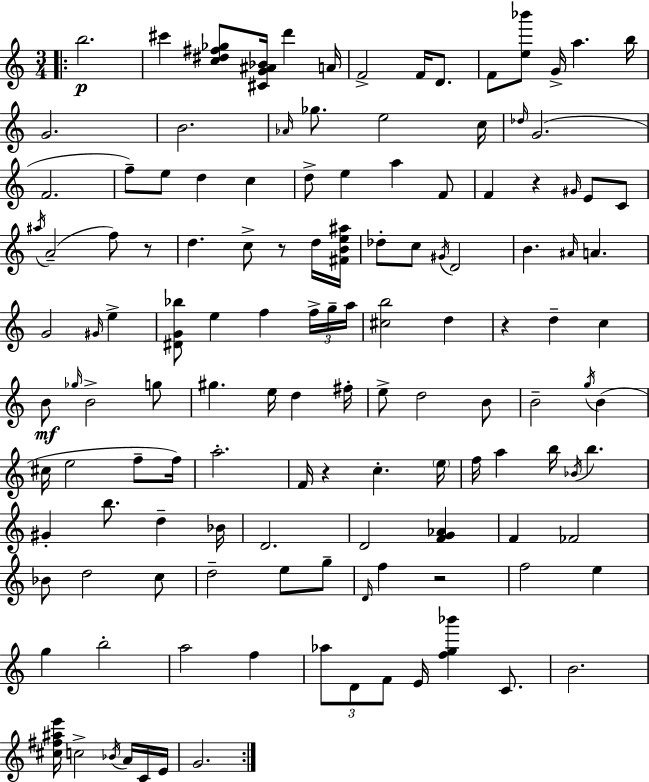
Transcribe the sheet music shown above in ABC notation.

X:1
T:
M:3/4
L:1/8
K:Am
|: !p!b6 | ^c'2 [=c^d^f_g] [^C=G^A_B]/2 =d'2 =A/2 | !accent!F4 F/2 D3/2 | F [e_b'] !accent!G/2 a3 =b/2 |
G6 | B6 | {_A/2} _g3/2 e4 c/2 | {_d/2} (G6 |
F6 | !tenuto!f) e d2 c2 | !accent!d e2 a2 F | F2 z2 {^G/2} E C |
{/^a/2} (!tenuto!=A4 f) z | d3 !accent!c z d/2 [^FBe^a]/2 | ._d c {/^G/2} =D4 | B3 {^A/2} =A3 |
G4 {^G/2} !accent!e2 | [^DG_b] e2 f2 (3!accent!f/2 !tenuto!g/2 a/2 | [^cb]4 d2 | z2 !tenuto!d2 c2 |
!mf!B {_g/2} !accent!B4 =g | ^g3 e/2 d2 .^f/2 | !accent!e d4 B | !tenuto!B4 {/g/2} (B2 |
^c/2 e4 !tenuto!f f/2) | .a6 | F/2 z2 .c3 e/2 | f/2 a2 b/2 {/_B/2} =b3 |
.^G2 b3/2 !tenuto!d2 _B/2 | D6 | D4 [FG_A]2 | F2 _F4 |
_B d4 c | !tenuto!d4 e !tenuto!g | {D/2} f2 z4 | f4 e2 |
g2 .b4 | a4 f2 | (3_a D F E/2 [fg_b']2 C3/2 | B6 |
[^c^f^ae']/2 !accent!=c4 {/_B/2} =A/2 =C/2 E/2 | G6 :|